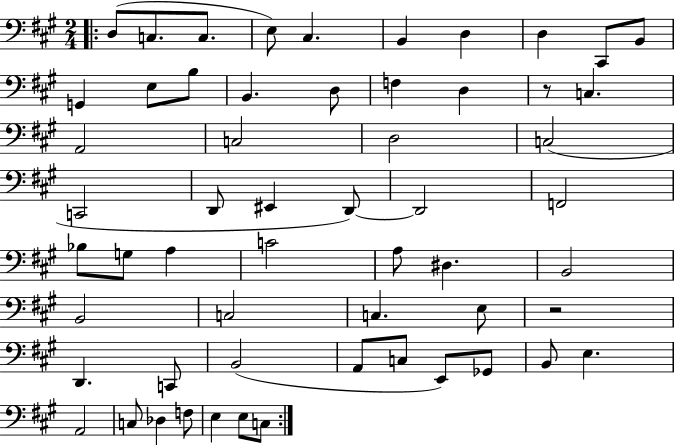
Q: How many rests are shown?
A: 2